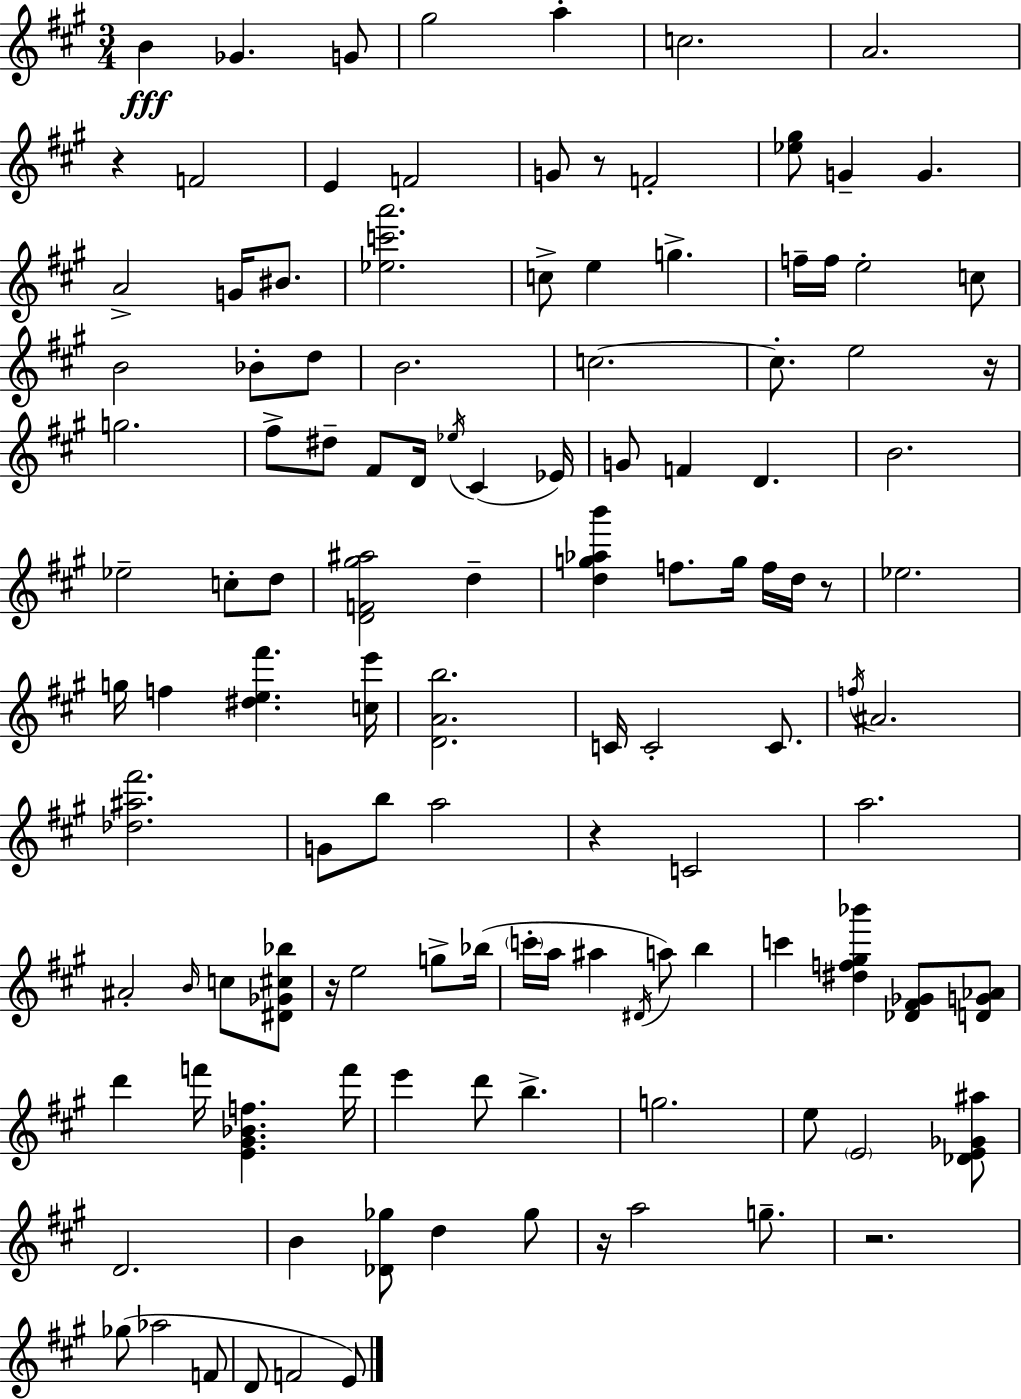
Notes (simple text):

B4/q Gb4/q. G4/e G#5/h A5/q C5/h. A4/h. R/q F4/h E4/q F4/h G4/e R/e F4/h [Eb5,G#5]/e G4/q G4/q. A4/h G4/s B#4/e. [Eb5,C6,A6]/h. C5/e E5/q G5/q. F5/s F5/s E5/h C5/e B4/h Bb4/e D5/e B4/h. C5/h. C5/e. E5/h R/s G5/h. F#5/e D#5/e F#4/e D4/s {Eb5/s} C#4/q Eb4/s G4/e F4/q D4/q. B4/h. Eb5/h C5/e D5/e [D4,F4,G#5,A#5]/h D5/q [D5,G5,Ab5,B6]/q F5/e. G5/s F5/s D5/s R/e Eb5/h. G5/s F5/q [D#5,E5,F#6]/q. [C5,E6]/s [D4,A4,B5]/h. C4/s C4/h C4/e. {F5/s} A#4/h. [Db5,A#5,F#6]/h. G4/e B5/e A5/h R/q C4/h A5/h. A#4/h {B4/s} C5/e [D#4,Gb4,C#5,Bb5]/e R/s E5/h G5/e Bb5/s C6/s A5/s A#5/q {D#4/s} A5/e B5/q C6/q [D#5,F5,G#5,Bb6]/q [Db4,F#4,Gb4]/e [D4,G4,Ab4]/e D6/q F6/s [E4,G#4,Bb4,F5]/q. F6/s E6/q D6/e B5/q. G5/h. E5/e E4/h [Db4,E4,Gb4,A#5]/e D4/h. B4/q [Db4,Gb5]/e D5/q Gb5/e R/s A5/h G5/e. R/h. Gb5/e Ab5/h F4/e D4/e F4/h E4/e